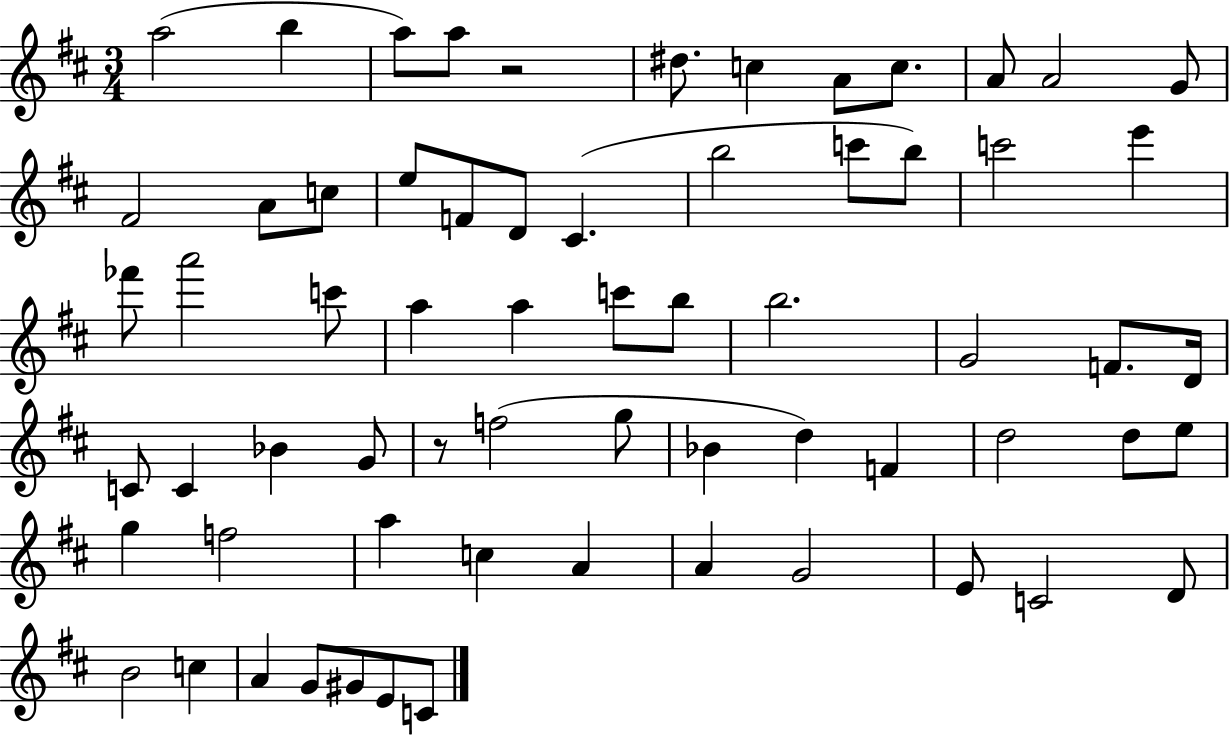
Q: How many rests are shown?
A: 2